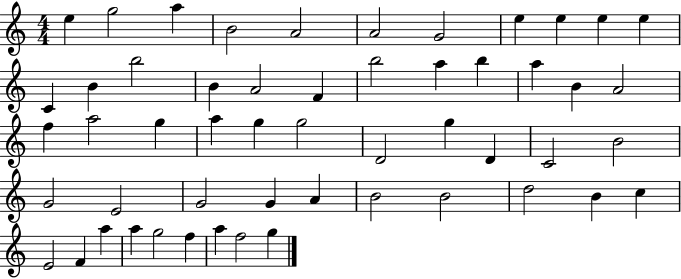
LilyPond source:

{
  \clef treble
  \numericTimeSignature
  \time 4/4
  \key c \major
  e''4 g''2 a''4 | b'2 a'2 | a'2 g'2 | e''4 e''4 e''4 e''4 | \break c'4 b'4 b''2 | b'4 a'2 f'4 | b''2 a''4 b''4 | a''4 b'4 a'2 | \break f''4 a''2 g''4 | a''4 g''4 g''2 | d'2 g''4 d'4 | c'2 b'2 | \break g'2 e'2 | g'2 g'4 a'4 | b'2 b'2 | d''2 b'4 c''4 | \break e'2 f'4 a''4 | a''4 g''2 f''4 | a''4 f''2 g''4 | \bar "|."
}